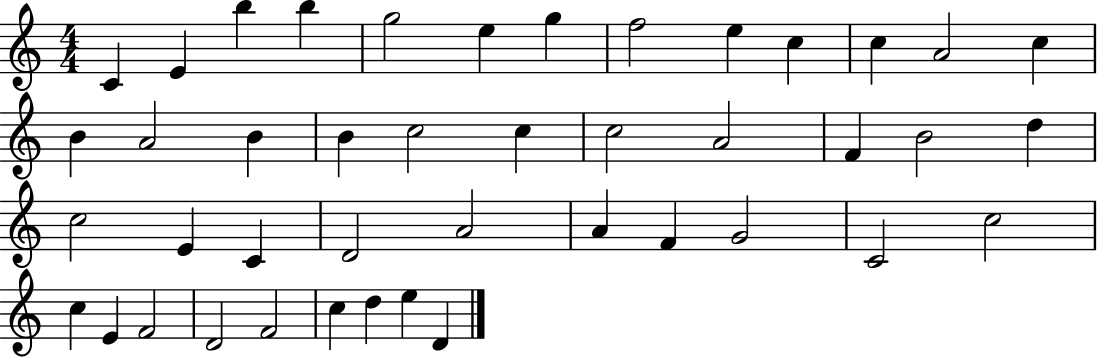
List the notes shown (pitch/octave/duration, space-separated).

C4/q E4/q B5/q B5/q G5/h E5/q G5/q F5/h E5/q C5/q C5/q A4/h C5/q B4/q A4/h B4/q B4/q C5/h C5/q C5/h A4/h F4/q B4/h D5/q C5/h E4/q C4/q D4/h A4/h A4/q F4/q G4/h C4/h C5/h C5/q E4/q F4/h D4/h F4/h C5/q D5/q E5/q D4/q